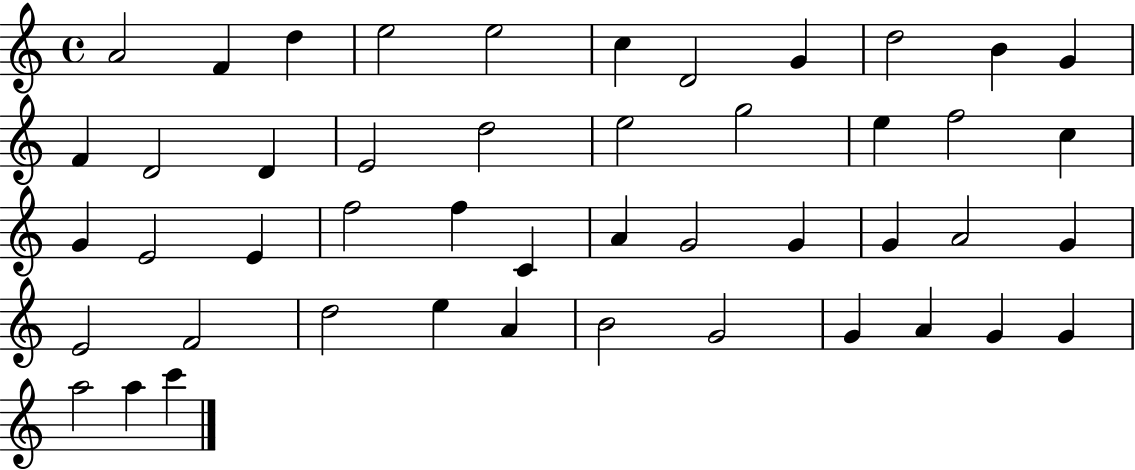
A4/h F4/q D5/q E5/h E5/h C5/q D4/h G4/q D5/h B4/q G4/q F4/q D4/h D4/q E4/h D5/h E5/h G5/h E5/q F5/h C5/q G4/q E4/h E4/q F5/h F5/q C4/q A4/q G4/h G4/q G4/q A4/h G4/q E4/h F4/h D5/h E5/q A4/q B4/h G4/h G4/q A4/q G4/q G4/q A5/h A5/q C6/q